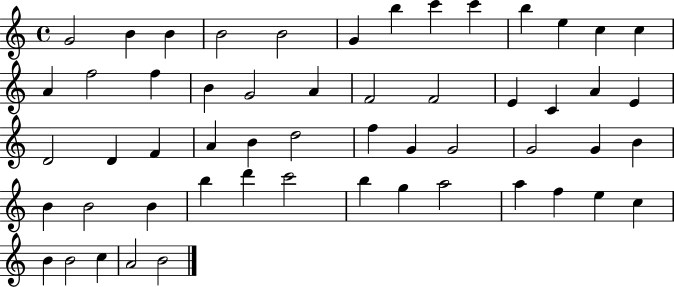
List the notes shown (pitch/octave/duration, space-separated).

G4/h B4/q B4/q B4/h B4/h G4/q B5/q C6/q C6/q B5/q E5/q C5/q C5/q A4/q F5/h F5/q B4/q G4/h A4/q F4/h F4/h E4/q C4/q A4/q E4/q D4/h D4/q F4/q A4/q B4/q D5/h F5/q G4/q G4/h G4/h G4/q B4/q B4/q B4/h B4/q B5/q D6/q C6/h B5/q G5/q A5/h A5/q F5/q E5/q C5/q B4/q B4/h C5/q A4/h B4/h